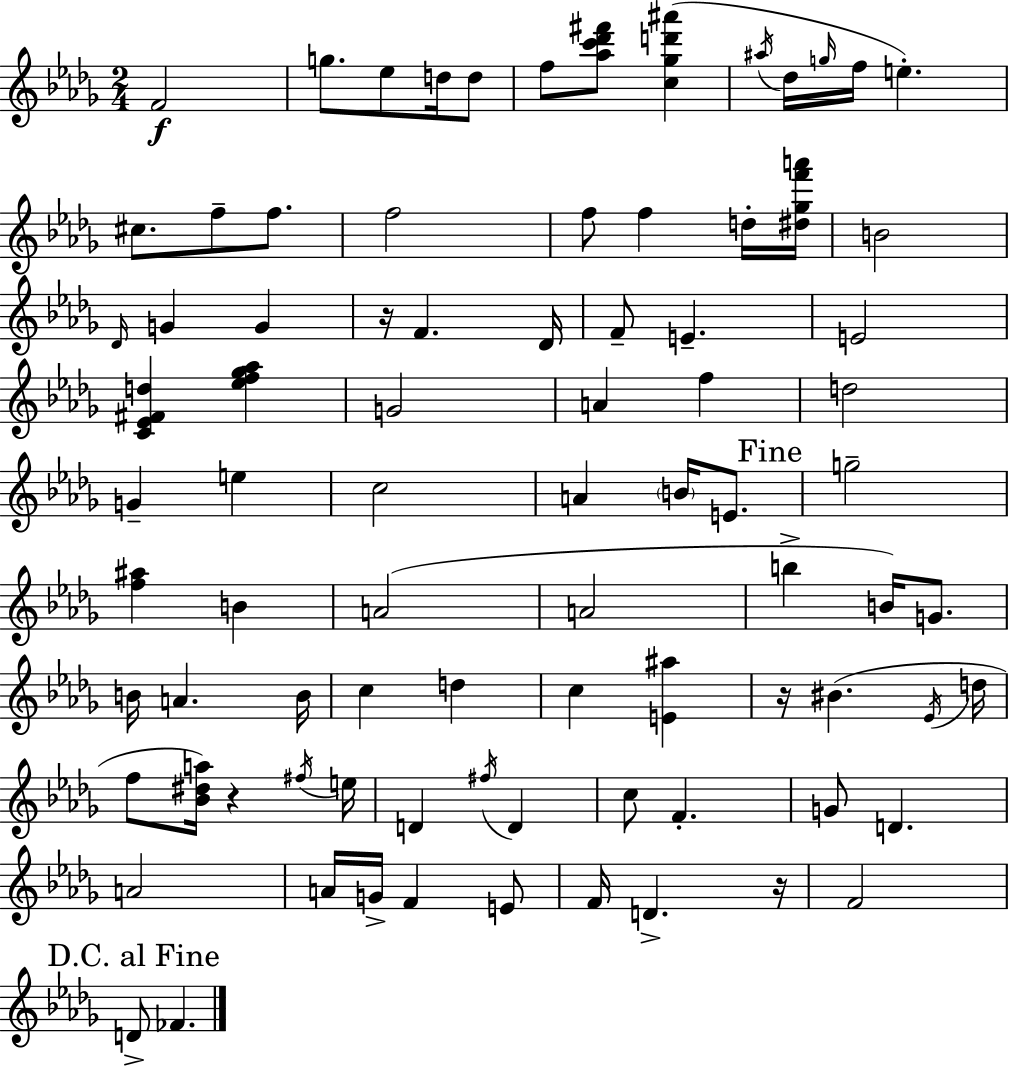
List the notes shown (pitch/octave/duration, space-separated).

F4/h G5/e. Eb5/e D5/s D5/e F5/e [Ab5,C6,Db6,F#6]/e [C5,Gb5,D6,A#6]/q {A#5/s} Db5/s {G5/s} F5/s E5/q. C#5/e. F5/e F5/e. F5/h F5/e F5/q D5/s [D#5,Gb5,F6,A6]/s B4/h {Db4/s} G4/q G4/q R/s F4/q. Db4/s F4/e E4/q. E4/h [C4,Eb4,F#4,D5]/q [Eb5,F5,Gb5,Ab5]/q G4/h A4/q F5/q D5/h G4/q E5/q C5/h A4/q B4/s E4/e. G5/h [F5,A#5]/q B4/q A4/h A4/h B5/q B4/s G4/e. B4/s A4/q. B4/s C5/q D5/q C5/q [E4,A#5]/q R/s B#4/q. {Eb4/s} D5/s F5/e [Bb4,D#5,A5]/s R/q {F#5/s} E5/s D4/q {F#5/s} D4/q C5/e F4/q. G4/e D4/q. A4/h A4/s G4/s F4/q E4/e F4/s D4/q. R/s F4/h D4/e Fb4/q.